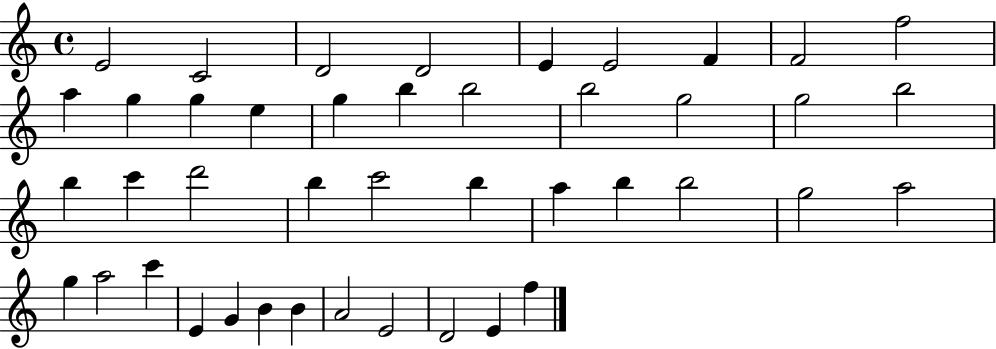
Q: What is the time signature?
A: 4/4